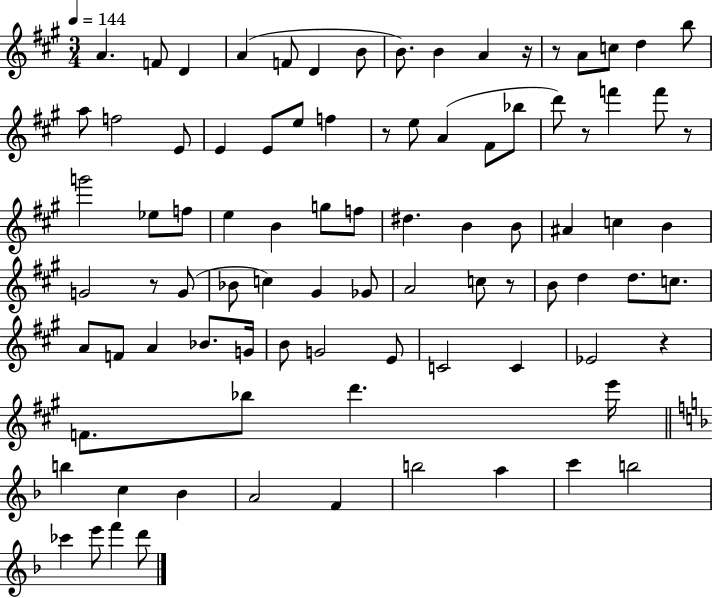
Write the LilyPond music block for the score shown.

{
  \clef treble
  \numericTimeSignature
  \time 3/4
  \key a \major
  \tempo 4 = 144
  a'4. f'8 d'4 | a'4( f'8 d'4 b'8 | b'8.) b'4 a'4 r16 | r8 a'8 c''8 d''4 b''8 | \break a''8 f''2 e'8 | e'4 e'8 e''8 f''4 | r8 e''8 a'4( fis'8 bes''8 | d'''8) r8 f'''4 f'''8 r8 | \break g'''2 ees''8 f''8 | e''4 b'4 g''8 f''8 | dis''4. b'4 b'8 | ais'4 c''4 b'4 | \break g'2 r8 g'8( | bes'8 c''4) gis'4 ges'8 | a'2 c''8 r8 | b'8 d''4 d''8. c''8. | \break a'8 f'8 a'4 bes'8. g'16 | b'8 g'2 e'8 | c'2 c'4 | ees'2 r4 | \break f'8. bes''8 d'''4. e'''16 | \bar "||" \break \key f \major b''4 c''4 bes'4 | a'2 f'4 | b''2 a''4 | c'''4 b''2 | \break ces'''4 e'''8 f'''4 d'''8 | \bar "|."
}